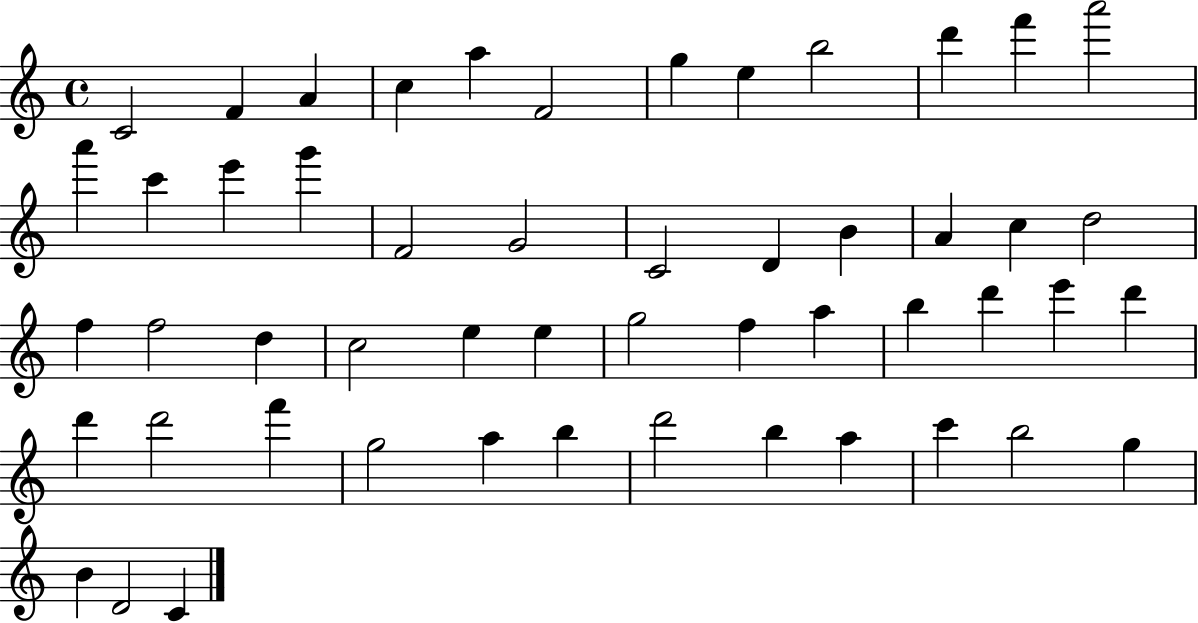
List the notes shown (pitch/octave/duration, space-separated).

C4/h F4/q A4/q C5/q A5/q F4/h G5/q E5/q B5/h D6/q F6/q A6/h A6/q C6/q E6/q G6/q F4/h G4/h C4/h D4/q B4/q A4/q C5/q D5/h F5/q F5/h D5/q C5/h E5/q E5/q G5/h F5/q A5/q B5/q D6/q E6/q D6/q D6/q D6/h F6/q G5/h A5/q B5/q D6/h B5/q A5/q C6/q B5/h G5/q B4/q D4/h C4/q